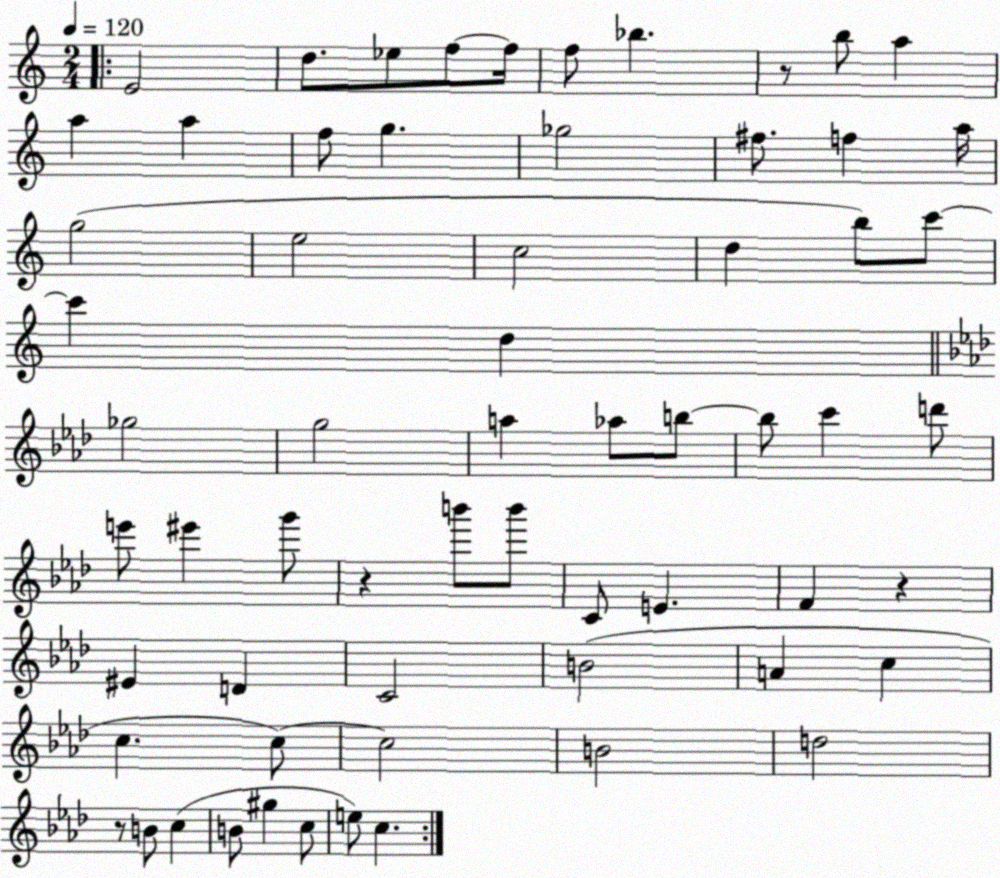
X:1
T:
M:2/4
L:1/8
Q:1/4=120
K:C
|: E4 | d3/2 _e f- f/2 | f _b3 | z b a2 |
a2 a2 | f g3 | _g4 | ^f3/2 =f2 a/2 |
(g4 | e4 | c4 | d2 b) c'- |
c'2 d2 ||
K:Ab
_g4 | g4 | =a2 _a =b- | =b c'2 =d' |
=e' ^e'2 g' | z2 =b' =b' | C =E3 | F2 z2 |
^E2 =D2 | C4 | (=B4 | =A2 c2 |
c3 c-) | c4 | =B4 | =d4 |
z =B (c2 | =B ^g2 c | =e) c3 :|